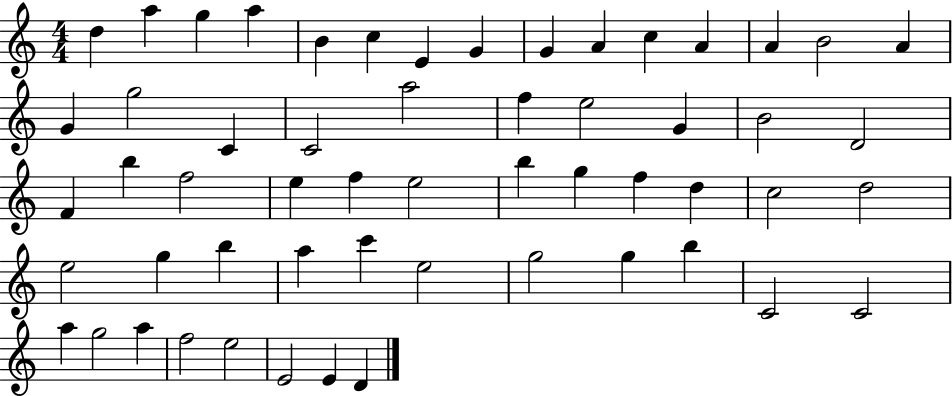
{
  \clef treble
  \numericTimeSignature
  \time 4/4
  \key c \major
  d''4 a''4 g''4 a''4 | b'4 c''4 e'4 g'4 | g'4 a'4 c''4 a'4 | a'4 b'2 a'4 | \break g'4 g''2 c'4 | c'2 a''2 | f''4 e''2 g'4 | b'2 d'2 | \break f'4 b''4 f''2 | e''4 f''4 e''2 | b''4 g''4 f''4 d''4 | c''2 d''2 | \break e''2 g''4 b''4 | a''4 c'''4 e''2 | g''2 g''4 b''4 | c'2 c'2 | \break a''4 g''2 a''4 | f''2 e''2 | e'2 e'4 d'4 | \bar "|."
}